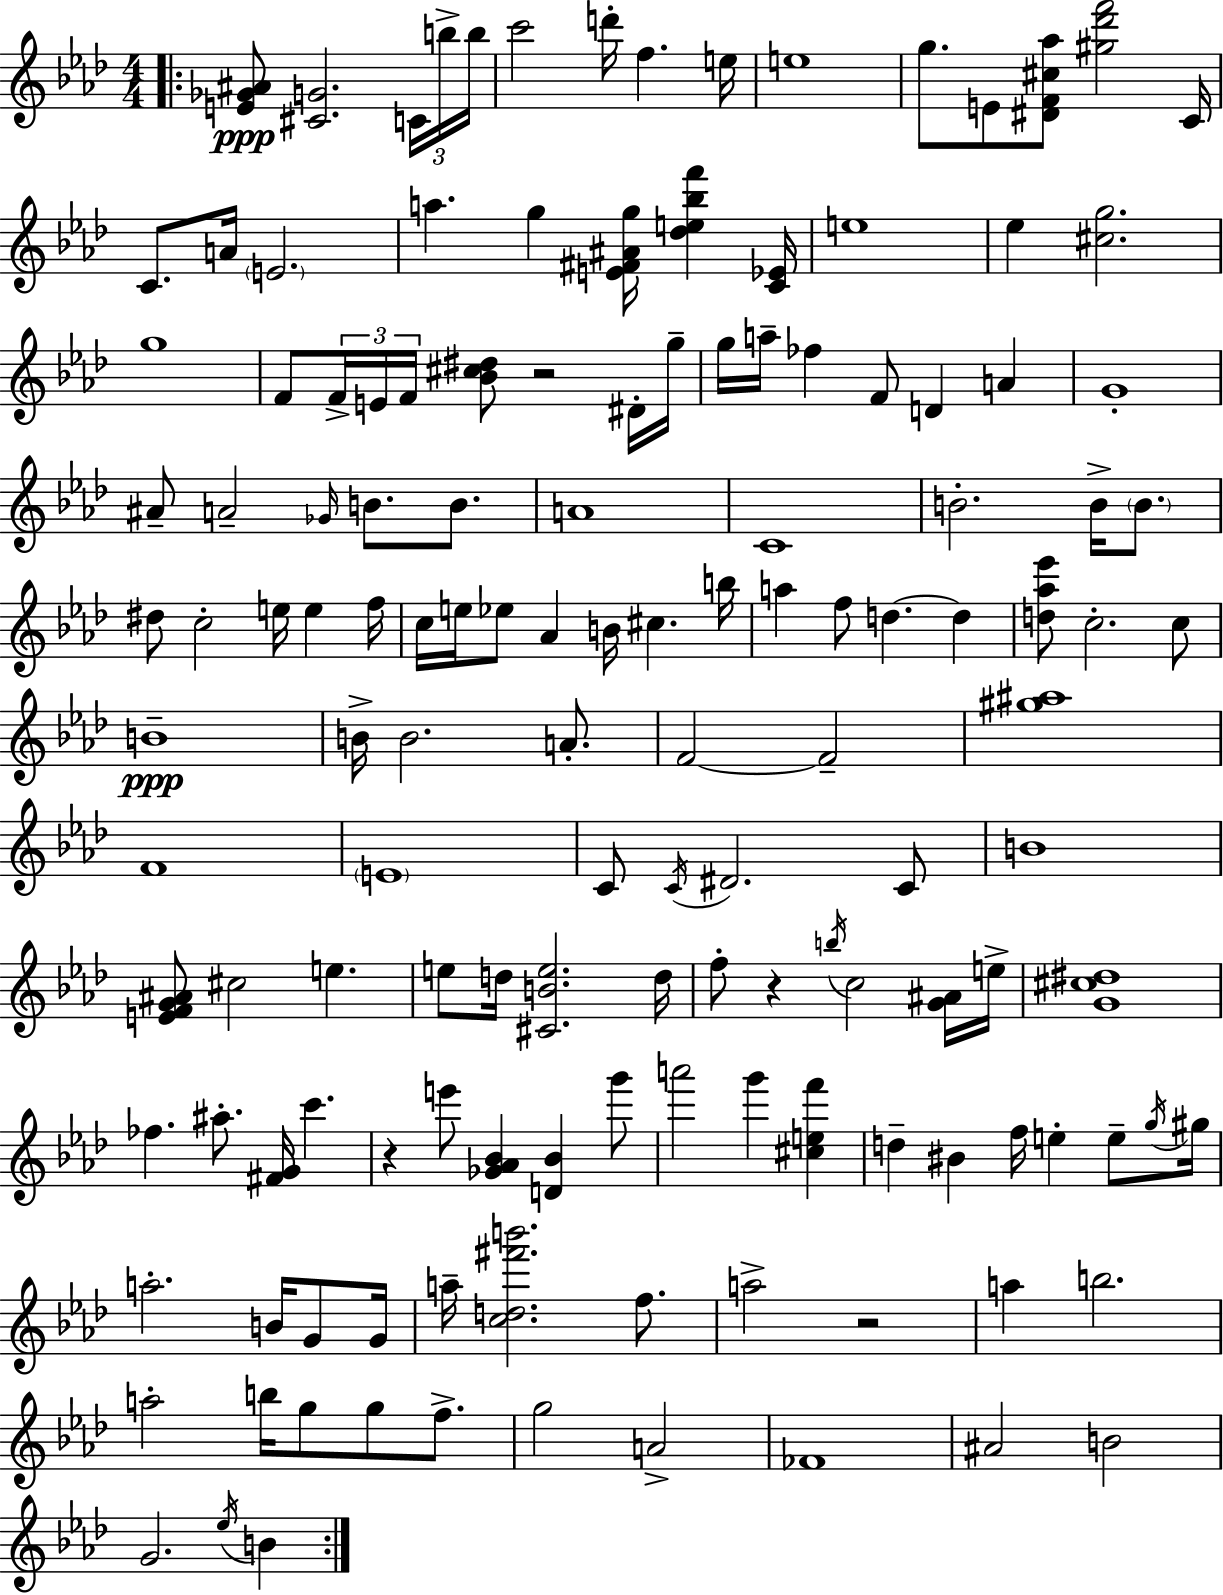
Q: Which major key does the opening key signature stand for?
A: Ab major